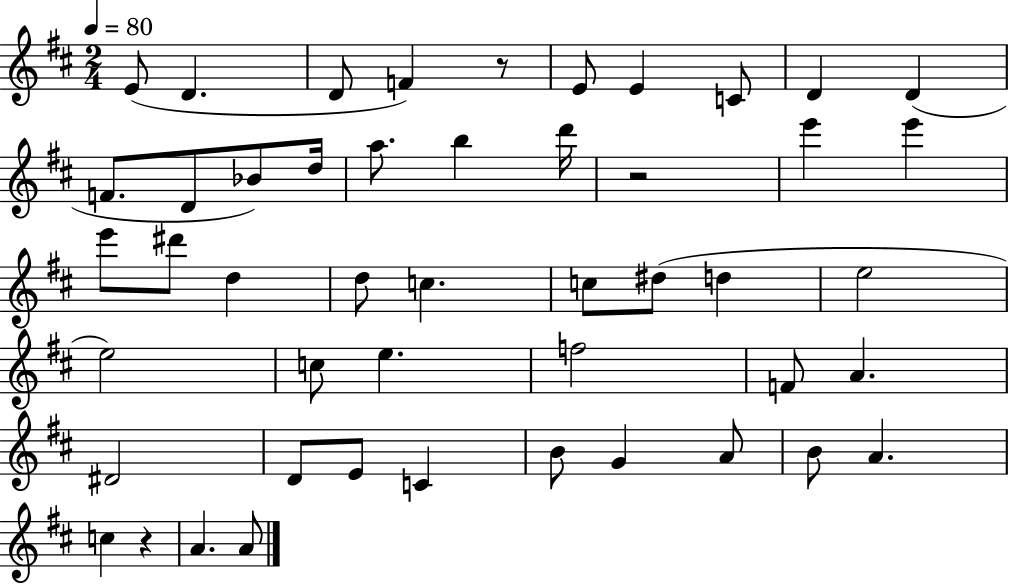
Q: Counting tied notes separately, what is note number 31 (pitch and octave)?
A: F5